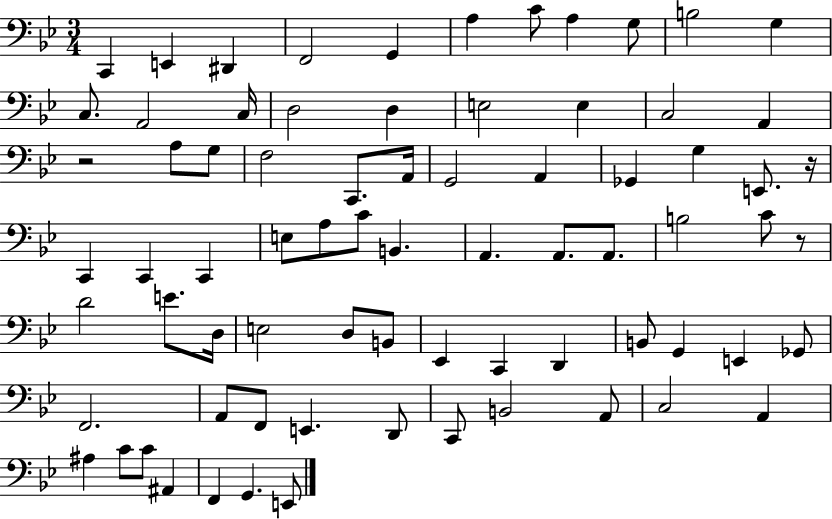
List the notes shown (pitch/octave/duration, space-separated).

C2/q E2/q D#2/q F2/h G2/q A3/q C4/e A3/q G3/e B3/h G3/q C3/e. A2/h C3/s D3/h D3/q E3/h E3/q C3/h A2/q R/h A3/e G3/e F3/h C2/e. A2/s G2/h A2/q Gb2/q G3/q E2/e. R/s C2/q C2/q C2/q E3/e A3/e C4/e B2/q. A2/q. A2/e. A2/e. B3/h C4/e R/e D4/h E4/e. D3/s E3/h D3/e B2/e Eb2/q C2/q D2/q B2/e G2/q E2/q Gb2/e F2/h. A2/e F2/e E2/q. D2/e C2/e B2/h A2/e C3/h A2/q A#3/q C4/e C4/e A#2/q F2/q G2/q. E2/e